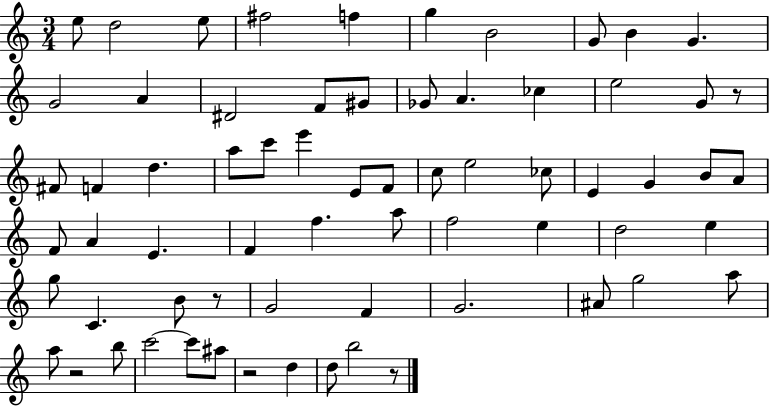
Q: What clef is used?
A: treble